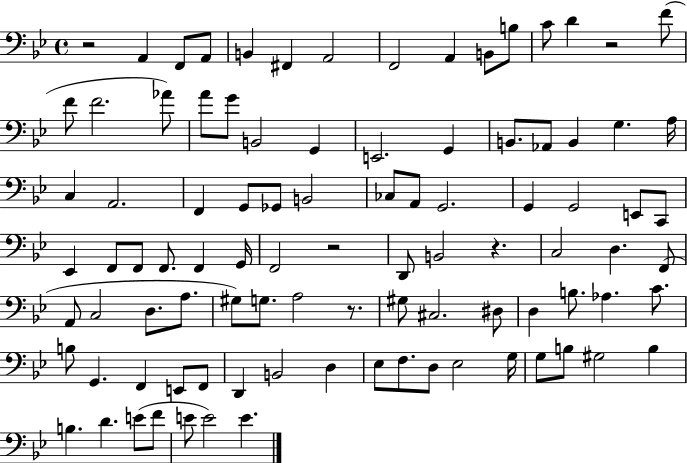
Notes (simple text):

R/h A2/q F2/e A2/e B2/q F#2/q A2/h F2/h A2/q B2/e B3/e C4/e D4/q R/h F4/e F4/e F4/h. Ab4/e A4/e G4/e B2/h G2/q E2/h. G2/q B2/e. Ab2/e B2/q G3/q. A3/s C3/q A2/h. F2/q G2/e Gb2/e B2/h Cb3/e A2/e G2/h. G2/q G2/h E2/e C2/e Eb2/q F2/e F2/e F2/e. F2/q G2/s F2/h R/h D2/e B2/h R/q. C3/h D3/q. F2/e A2/e C3/h D3/e. A3/e. G#3/e G3/e. A3/h R/e. G#3/e C#3/h. D#3/e D3/q B3/e. Ab3/q. C4/e. B3/e G2/q. F2/q E2/e F2/e D2/q B2/h D3/q Eb3/e F3/e. D3/e Eb3/h G3/s G3/e B3/e G#3/h B3/q B3/q. D4/q. E4/e F4/e E4/e E4/h E4/q.